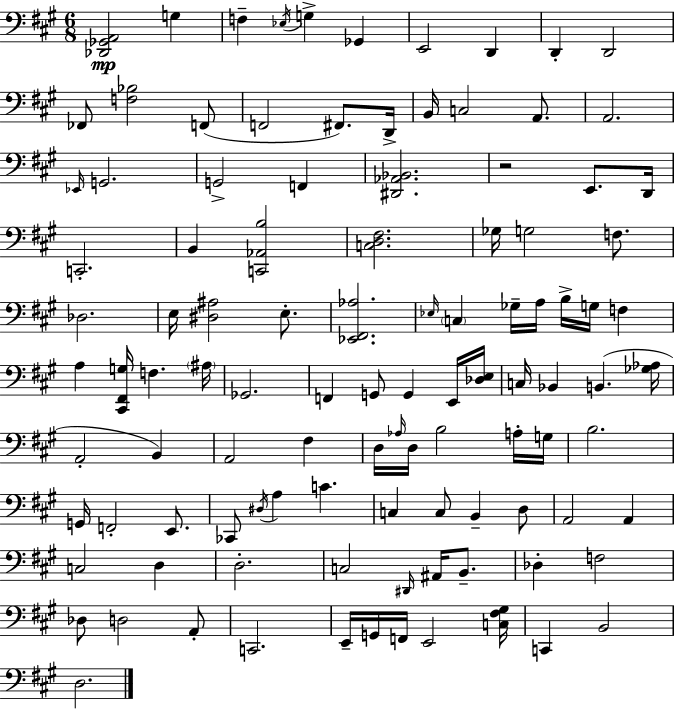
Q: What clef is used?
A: bass